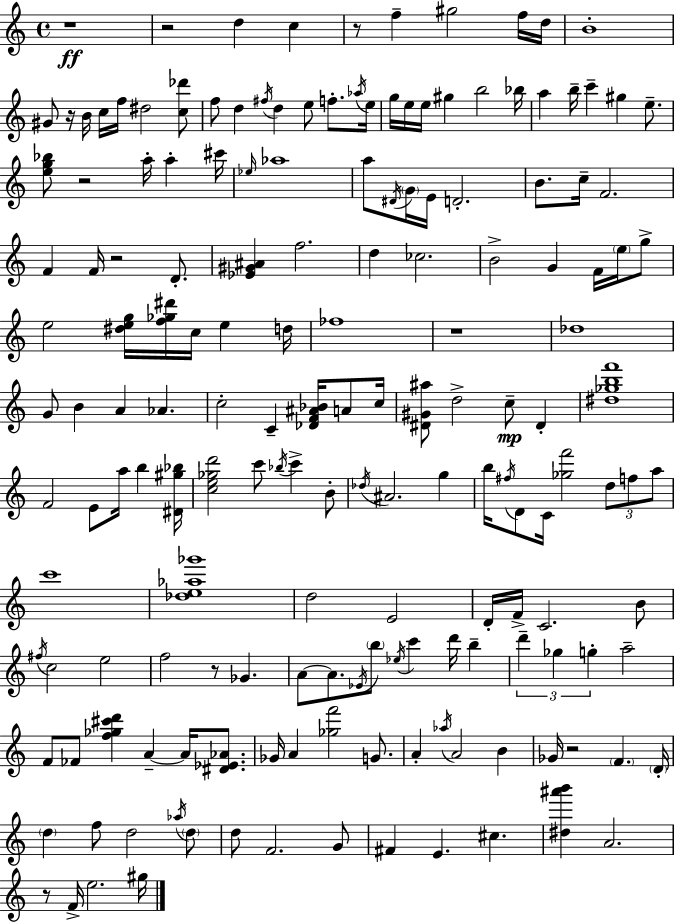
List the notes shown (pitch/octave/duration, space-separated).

R/w R/h D5/q C5/q R/e F5/q G#5/h F5/s D5/s B4/w G#4/e R/s B4/s C5/s F5/s D#5/h [C5,Db6]/e F5/e D5/q {F#5/s} D5/q E5/e F5/e. {Ab5/s} E5/s G5/s E5/s E5/s G#5/q B5/h Bb5/s A5/q B5/s C6/q G#5/q E5/e. [E5,G5,Bb5]/e R/h A5/s A5/q C#6/s {Eb5/s} Ab5/w A5/e {D#4/s} G4/s E4/s D4/h. B4/e. C5/s F4/h. F4/q F4/s R/h D4/e. [Eb4,G#4,A#4]/q F5/h. D5/q Cb5/h. B4/h G4/q F4/s E5/s G5/e E5/h [D#5,E5,G5]/s [F5,Gb5,D#6]/s C5/s E5/q D5/s Fb5/w R/w Db5/w G4/e B4/q A4/q Ab4/q. C5/h C4/q [Db4,F4,A#4,Bb4]/s A4/e C5/s [D#4,G#4,A#5]/e D5/h C5/e D#4/q [D#5,Gb5,B5,F6]/w F4/h E4/e A5/s B5/q [D#4,G#5,Bb5]/s [C5,E5,Gb5,D6]/h C6/e {Bb5/s} C6/q B4/e {Db5/s} A#4/h. G5/q B5/s {F#5/s} D4/e C4/s [Gb5,F6]/h 3(D5/e F5/e A5/e) C6/w [Db5,E5,Ab5,Gb6]/w D5/h E4/h D4/s F4/s C4/h. B4/e {F#5/s} C5/h E5/h F5/h R/e Gb4/q. A4/e A4/e. {Eb4/s} B5/e {Eb5/s} C6/q D6/s B5/q 3(D6/q Gb5/q G5/q) A5/h F4/e Fb4/e [F5,Gb5,C#6,D6]/q A4/q A4/s [D#4,Eb4,Ab4]/e. Gb4/s A4/q [Gb5,F6]/h G4/e. A4/q {Ab5/s} A4/h B4/q Gb4/s R/h F4/q. D4/s D5/q F5/e D5/h {Ab5/s} D5/e D5/e F4/h. G4/e F#4/q E4/q. C#5/q. [D#5,A#6,B6]/q A4/h. R/e F4/s E5/h. G#5/s